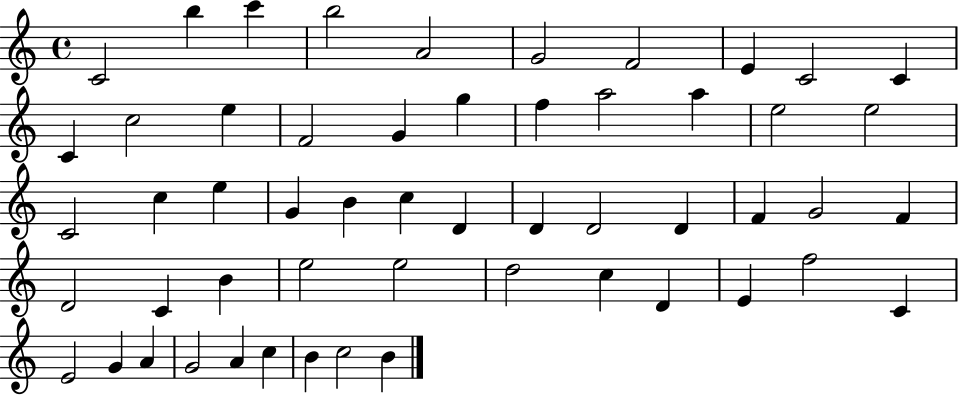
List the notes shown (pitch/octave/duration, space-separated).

C4/h B5/q C6/q B5/h A4/h G4/h F4/h E4/q C4/h C4/q C4/q C5/h E5/q F4/h G4/q G5/q F5/q A5/h A5/q E5/h E5/h C4/h C5/q E5/q G4/q B4/q C5/q D4/q D4/q D4/h D4/q F4/q G4/h F4/q D4/h C4/q B4/q E5/h E5/h D5/h C5/q D4/q E4/q F5/h C4/q E4/h G4/q A4/q G4/h A4/q C5/q B4/q C5/h B4/q